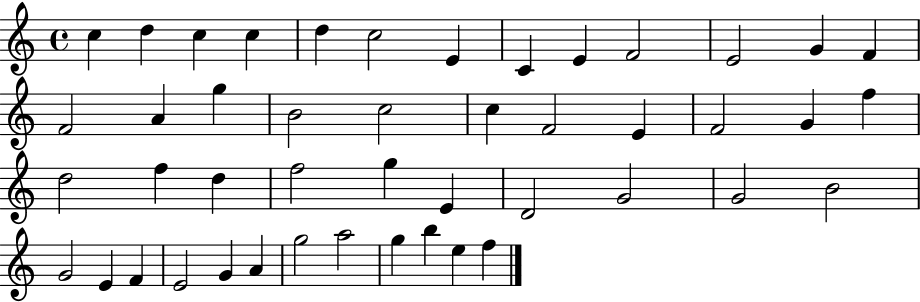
{
  \clef treble
  \time 4/4
  \defaultTimeSignature
  \key c \major
  c''4 d''4 c''4 c''4 | d''4 c''2 e'4 | c'4 e'4 f'2 | e'2 g'4 f'4 | \break f'2 a'4 g''4 | b'2 c''2 | c''4 f'2 e'4 | f'2 g'4 f''4 | \break d''2 f''4 d''4 | f''2 g''4 e'4 | d'2 g'2 | g'2 b'2 | \break g'2 e'4 f'4 | e'2 g'4 a'4 | g''2 a''2 | g''4 b''4 e''4 f''4 | \break \bar "|."
}